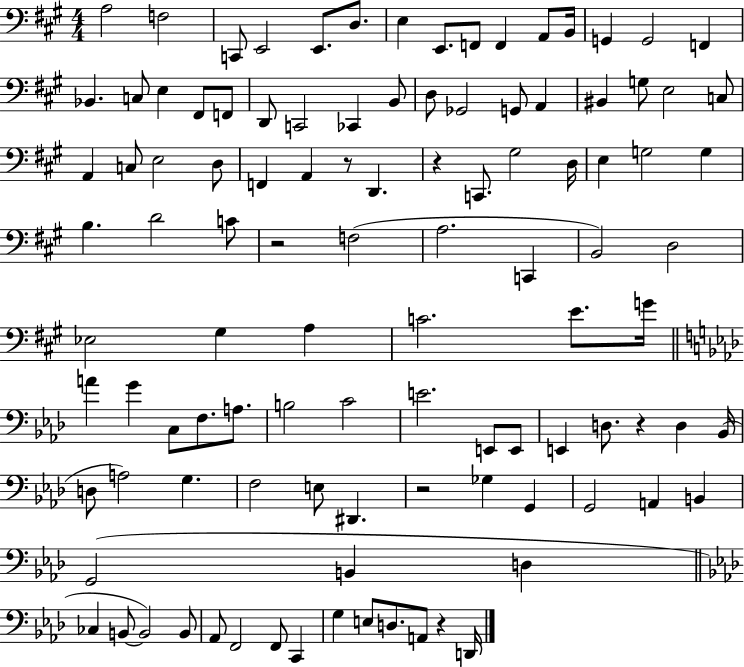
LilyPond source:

{
  \clef bass
  \numericTimeSignature
  \time 4/4
  \key a \major
  a2 f2 | c,8 e,2 e,8. d8. | e4 e,8. f,8 f,4 a,8 b,16 | g,4 g,2 f,4 | \break bes,4. c8 e4 fis,8 f,8 | d,8 c,2 ces,4 b,8 | d8 ges,2 g,8 a,4 | bis,4 g8 e2 c8 | \break a,4 c8 e2 d8 | f,4 a,4 r8 d,4. | r4 c,8. gis2 d16 | e4 g2 g4 | \break b4. d'2 c'8 | r2 f2( | a2. c,4 | b,2) d2 | \break ees2 gis4 a4 | c'2. e'8. g'16 | \bar "||" \break \key f \minor a'4 g'4 c8 f8. a8. | b2 c'2 | e'2. e,8 e,8 | e,4 d8. r4 d4 bes,16( | \break d8 a2) g4. | f2 e8 dis,4. | r2 ges4 g,4 | g,2 a,4 b,4 | \break g,2( b,4 d4 | \bar "||" \break \key aes \major ces4 b,8~ b,2) b,8 | aes,8 f,2 f,8 c,4 | g4 e8 d8. a,8 r4 d,16 | \bar "|."
}